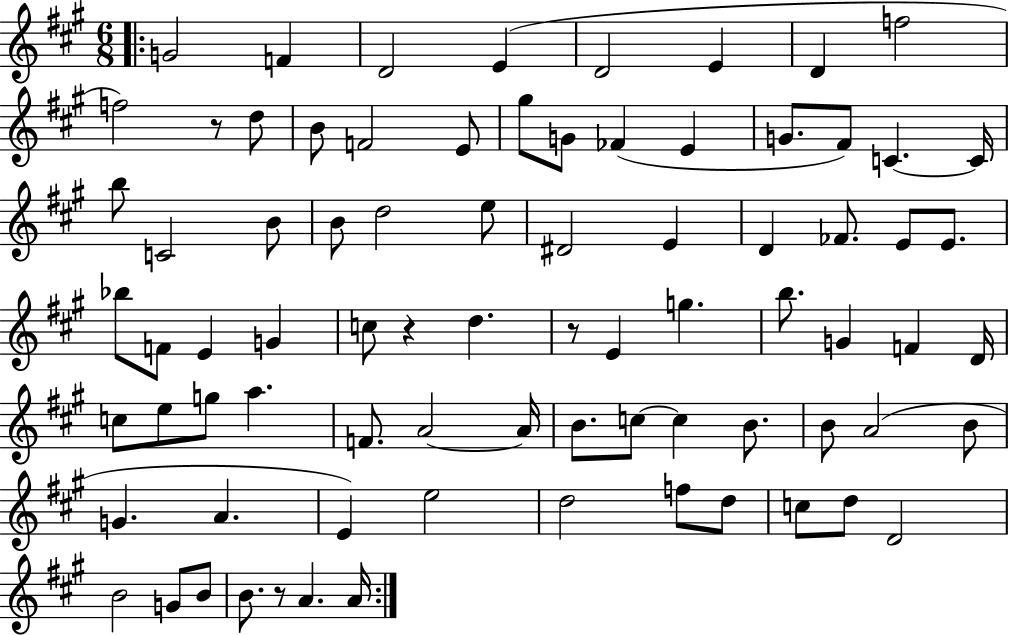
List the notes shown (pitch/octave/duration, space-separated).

G4/h F4/q D4/h E4/q D4/h E4/q D4/q F5/h F5/h R/e D5/e B4/e F4/h E4/e G#5/e G4/e Fb4/q E4/q G4/e. F#4/e C4/q. C4/s B5/e C4/h B4/e B4/e D5/h E5/e D#4/h E4/q D4/q Fb4/e. E4/e E4/e. Bb5/e F4/e E4/q G4/q C5/e R/q D5/q. R/e E4/q G5/q. B5/e. G4/q F4/q D4/s C5/e E5/e G5/e A5/q. F4/e. A4/h A4/s B4/e. C5/e C5/q B4/e. B4/e A4/h B4/e G4/q. A4/q. E4/q E5/h D5/h F5/e D5/e C5/e D5/e D4/h B4/h G4/e B4/e B4/e. R/e A4/q. A4/s